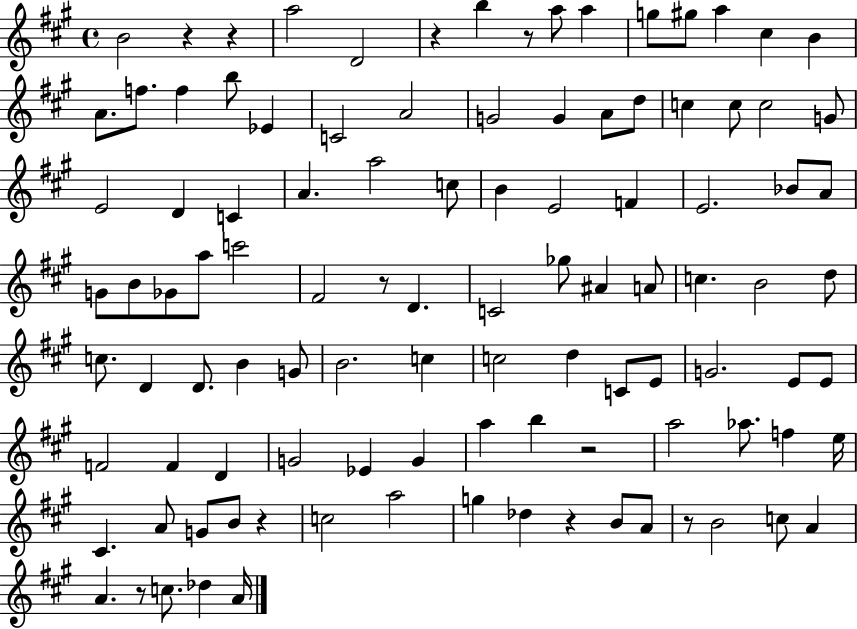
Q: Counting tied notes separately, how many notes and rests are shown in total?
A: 105